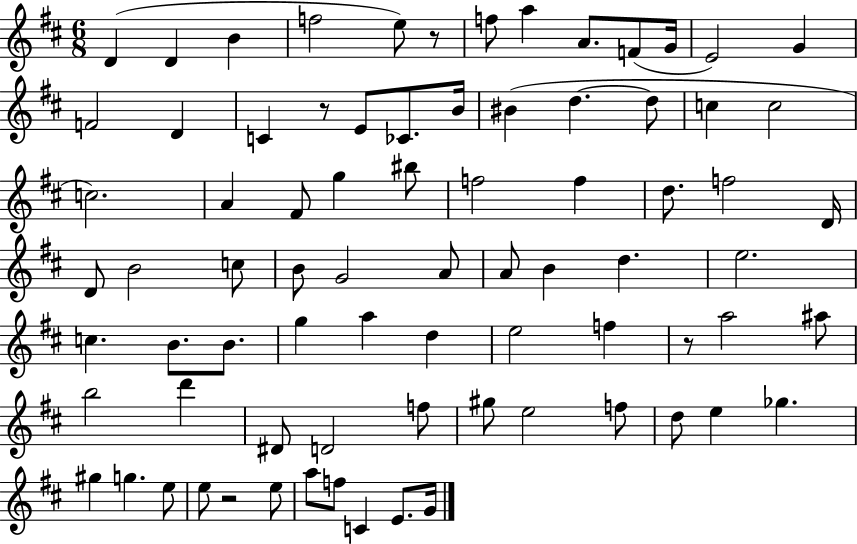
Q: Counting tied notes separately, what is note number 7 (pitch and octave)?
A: A5